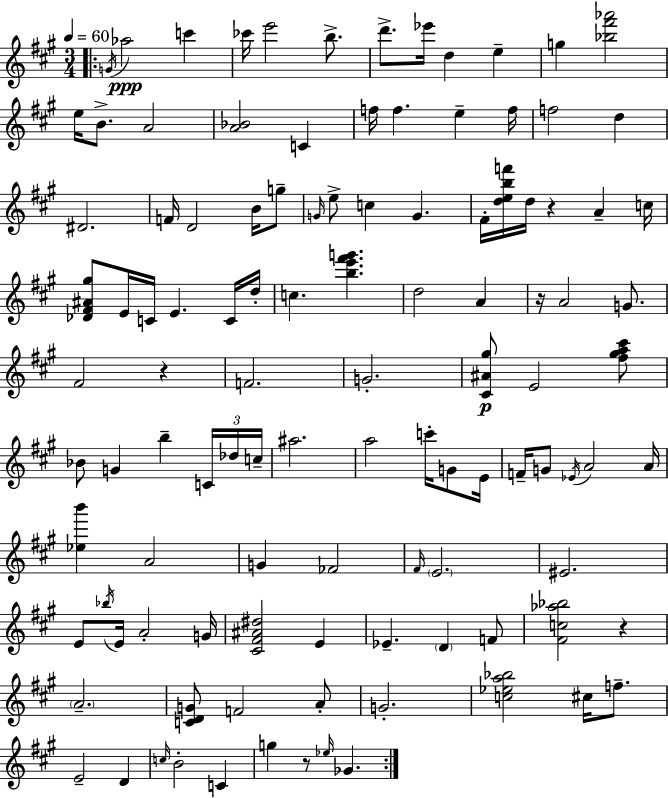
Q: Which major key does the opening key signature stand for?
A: A major